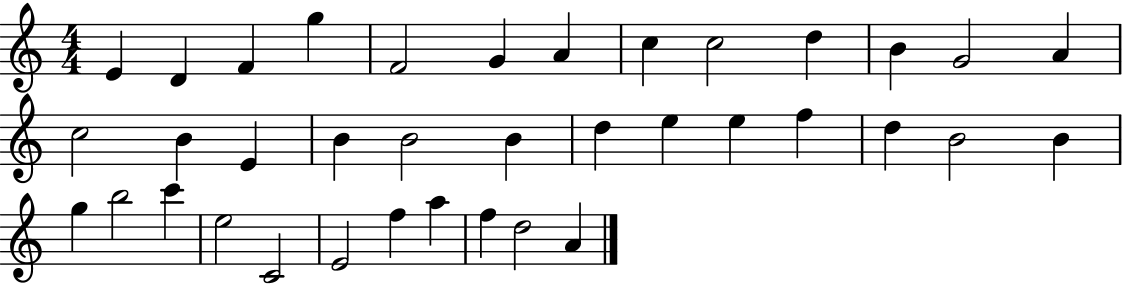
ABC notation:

X:1
T:
M:4/4
L:1/8
K:C
E2 D2 F2 g2 | F4 G2 A2 | c2 c4 d2 | B2 G4 A2 |
c4 B2 E2 | B2 B4 B2 | d2 e2 e2 f2 | d2 B4 B2 |
g2 b4 c'2 | e4 C4 | E4 f2 a2 | f2 d4 A2 |]